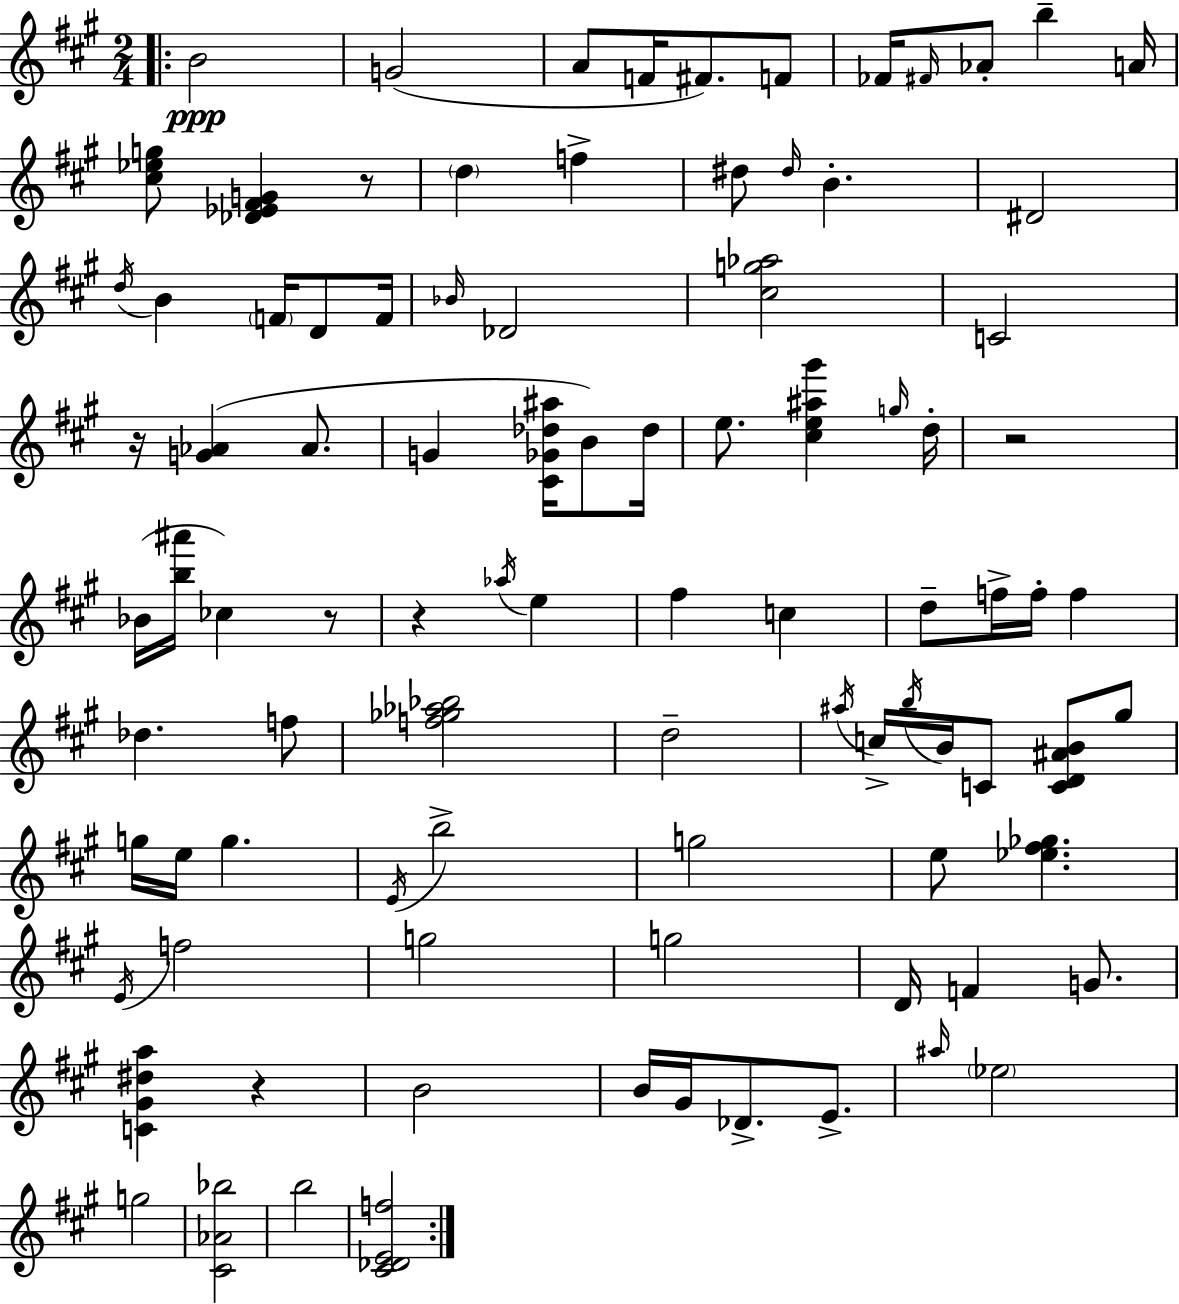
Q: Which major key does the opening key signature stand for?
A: A major